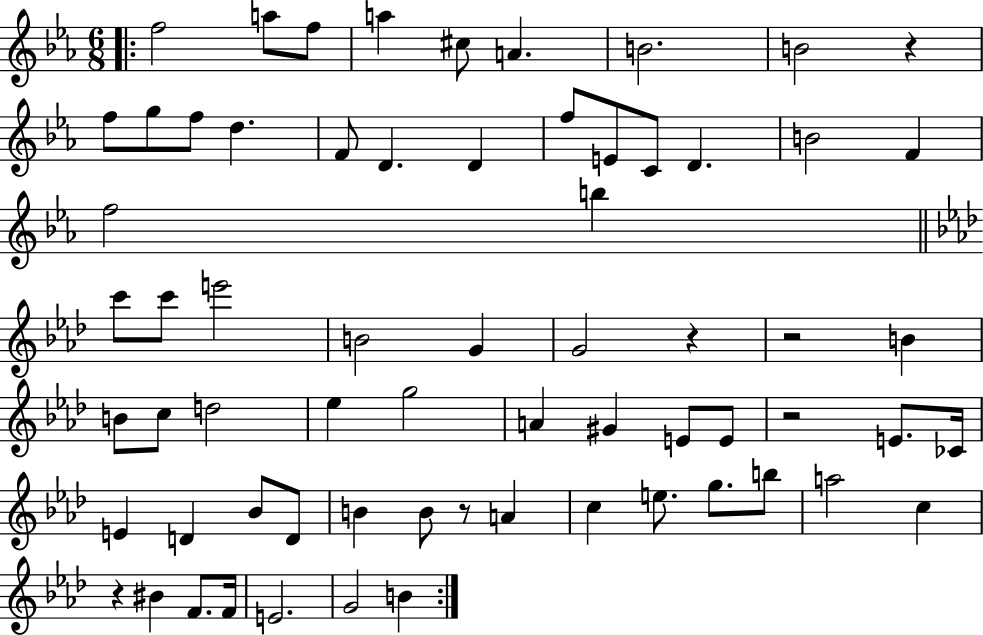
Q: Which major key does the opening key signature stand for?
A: Eb major